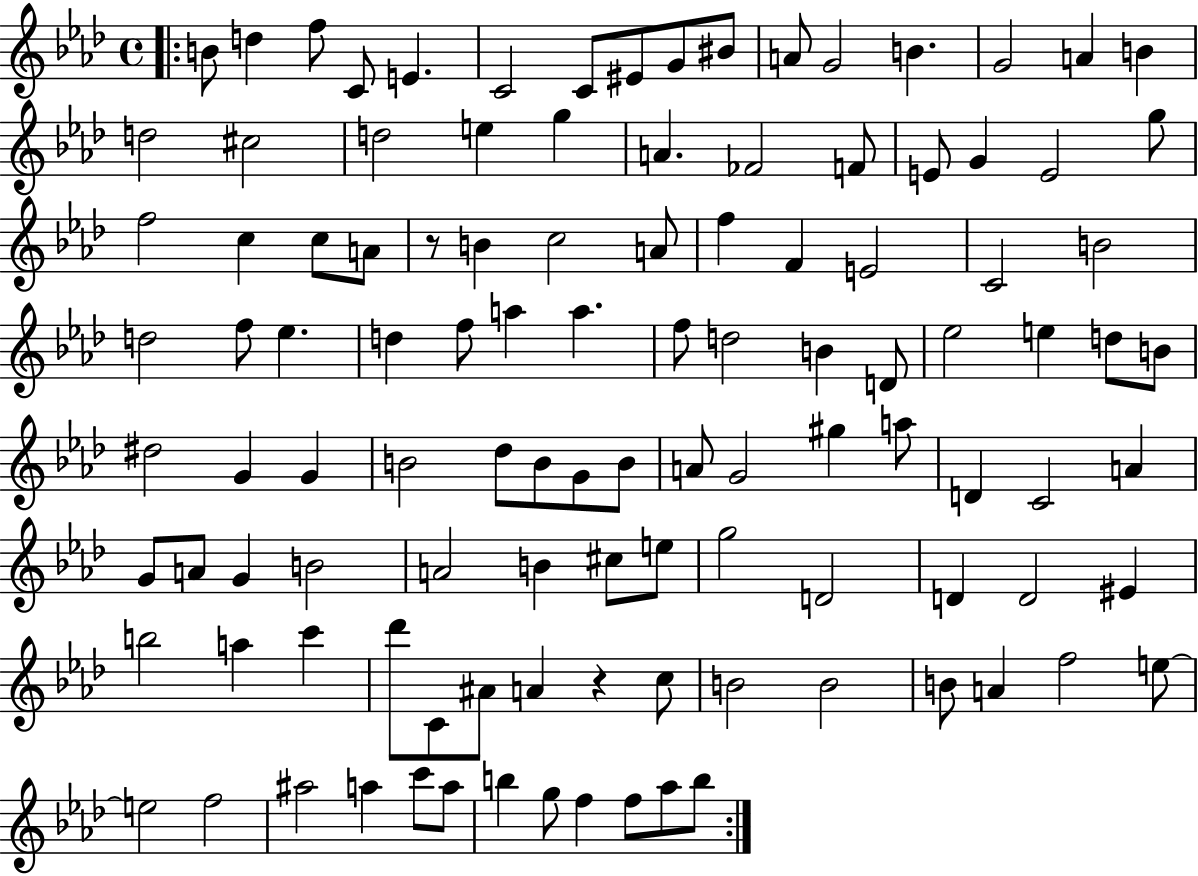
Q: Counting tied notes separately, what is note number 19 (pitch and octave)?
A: D5